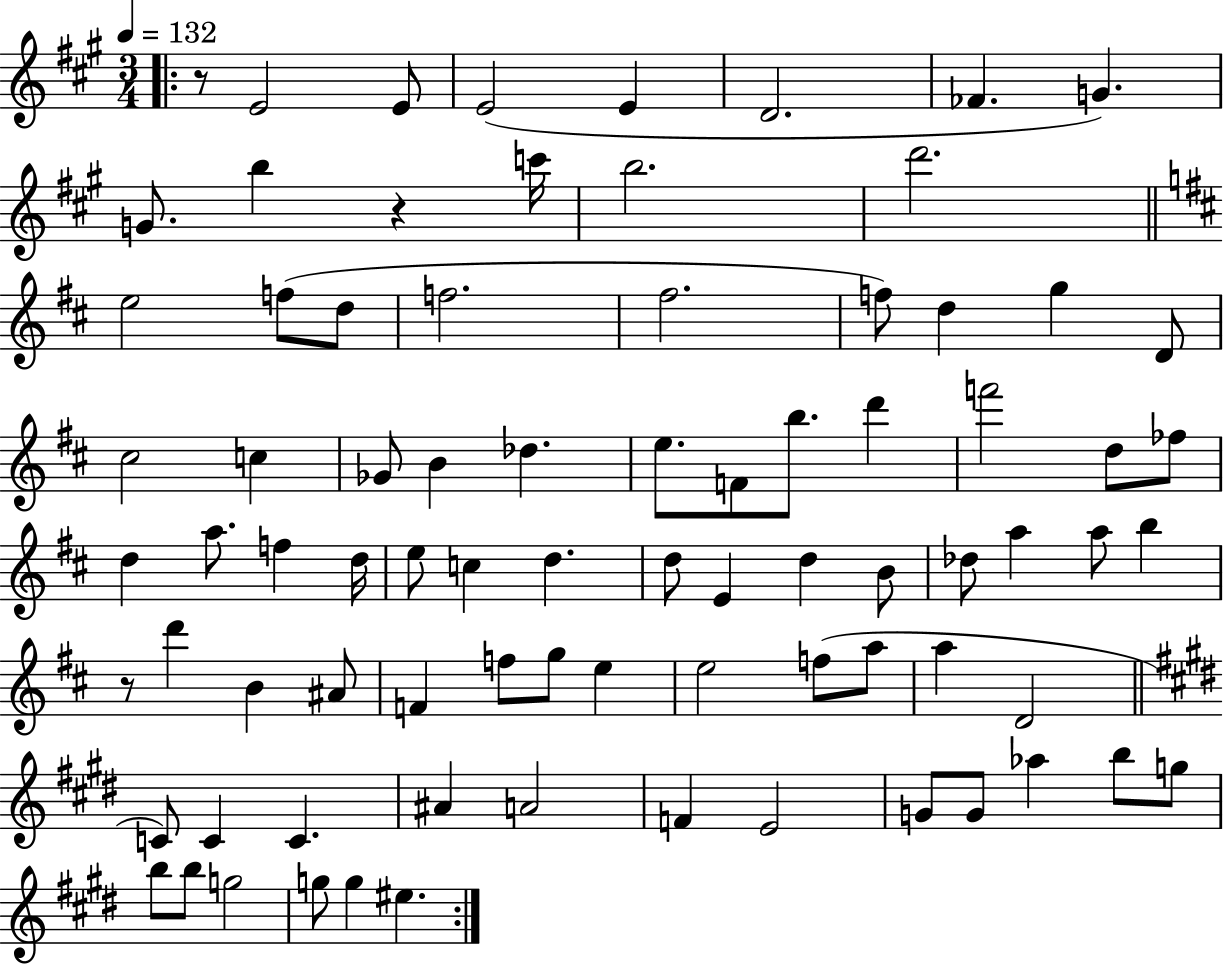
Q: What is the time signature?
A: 3/4